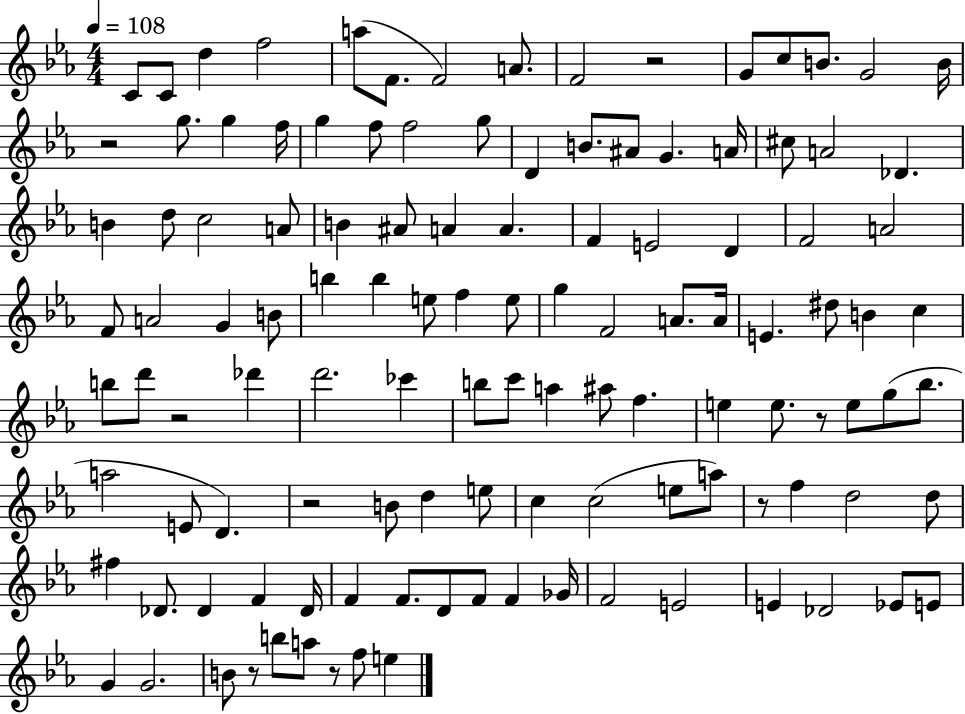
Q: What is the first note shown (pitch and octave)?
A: C4